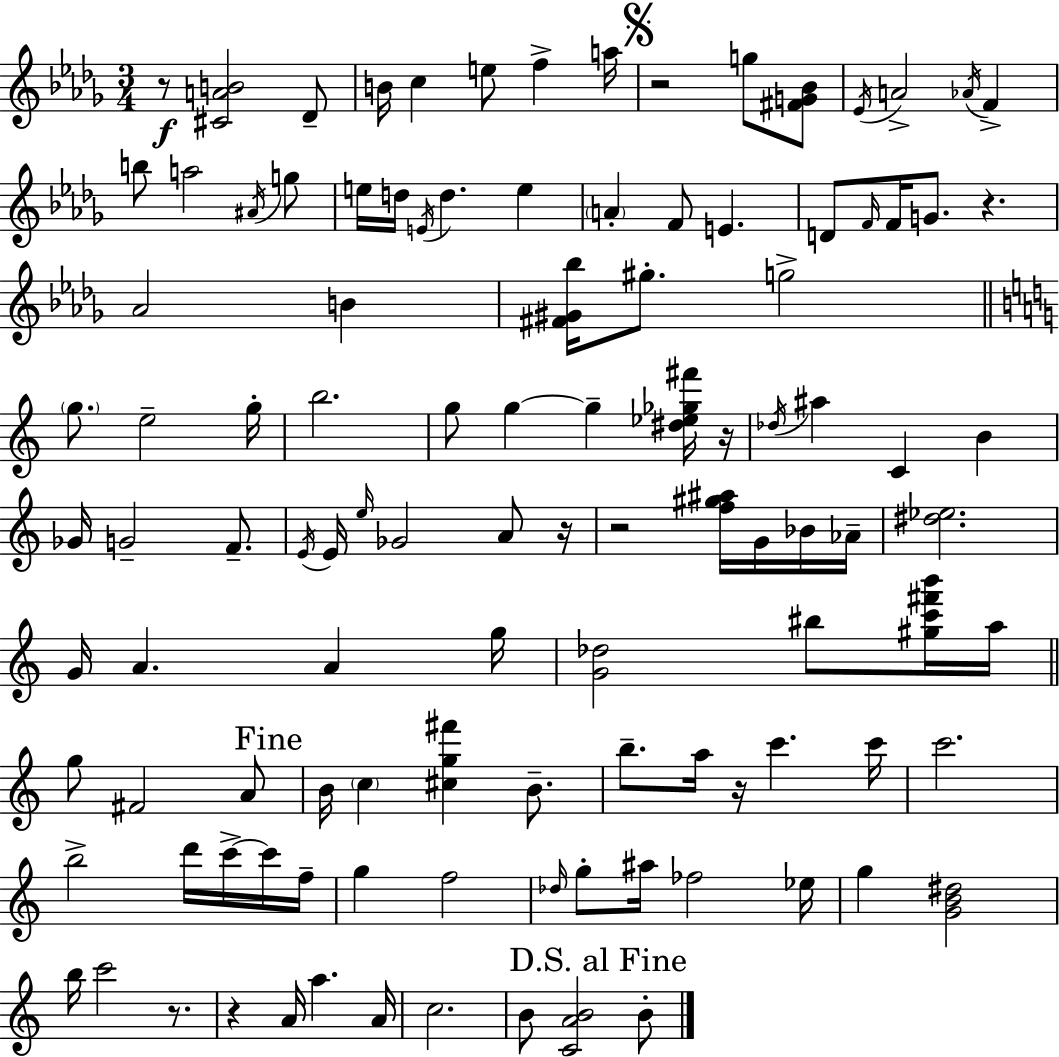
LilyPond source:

{
  \clef treble
  \numericTimeSignature
  \time 3/4
  \key bes \minor
  r8\f <cis' a' b'>2 des'8-- | b'16 c''4 e''8 f''4-> a''16 | \mark \markup { \musicglyph "scripts.segno" } r2 g''8 <fis' g' bes'>8 | \acciaccatura { ees'16 } a'2-> \acciaccatura { aes'16 } f'4-> | \break b''8 a''2 \acciaccatura { ais'16 } g''8 | e''16 d''16 \acciaccatura { e'16 } d''4. e''4 | \parenthesize a'4-. f'8 e'4. | d'8 \grace { f'16 } f'16 g'8. r4. | \break aes'2 b'4 | <fis' gis' bes''>16 gis''8.-. g''2-> | \bar "||" \break \key a \minor \parenthesize g''8. e''2-- g''16-. | b''2. | g''8 g''4~ g''4-- <dis'' ees'' ges'' fis'''>16 r16 | \acciaccatura { des''16 } ais''4 c'4 b'4 | \break ges'16 g'2-- f'8.-- | \acciaccatura { e'16 } e'16 \grace { e''16 } ges'2 a'8 r16 | r2 <f'' gis'' ais''>16 g'16 bes'16 aes'16-- | <dis'' ees''>2. | \break g'16 a'4. a'4 g''16 | <g' des''>2 bis''8 <gis'' c''' fis''' b'''>16 a''16 | \bar "||" \break \key c \major g''8 fis'2 a'8 | \once \override Score.RehearsalMark.break-visibility = #begin-of-line-invisible \once \override Score.RehearsalMark.self-alignment-X = #RIGHT \mark "Fine" b'16 \parenthesize c''4 <cis'' g'' fis'''>4 b'8.-- | b''8.-- a''16 r16 c'''4. c'''16 | c'''2. | \break b''2-> d'''16 c'''16->~ c'''16 f''16-- | g''4 f''2 | \grace { des''16 } g''8-. ais''16 fes''2 ees''16 | g''4 <g' b' dis''>2 | \break b''16 c'''2 r8. | r4 a'16 a''4. a'16 | c''2. | b'8 <c' a' b'>2 b'8-. | \break \once \override Score.RehearsalMark.break-visibility = #begin-of-line-invisible \once \override Score.RehearsalMark.self-alignment-X = #RIGHT \mark "D.S. al Fine" \bar "|."
}